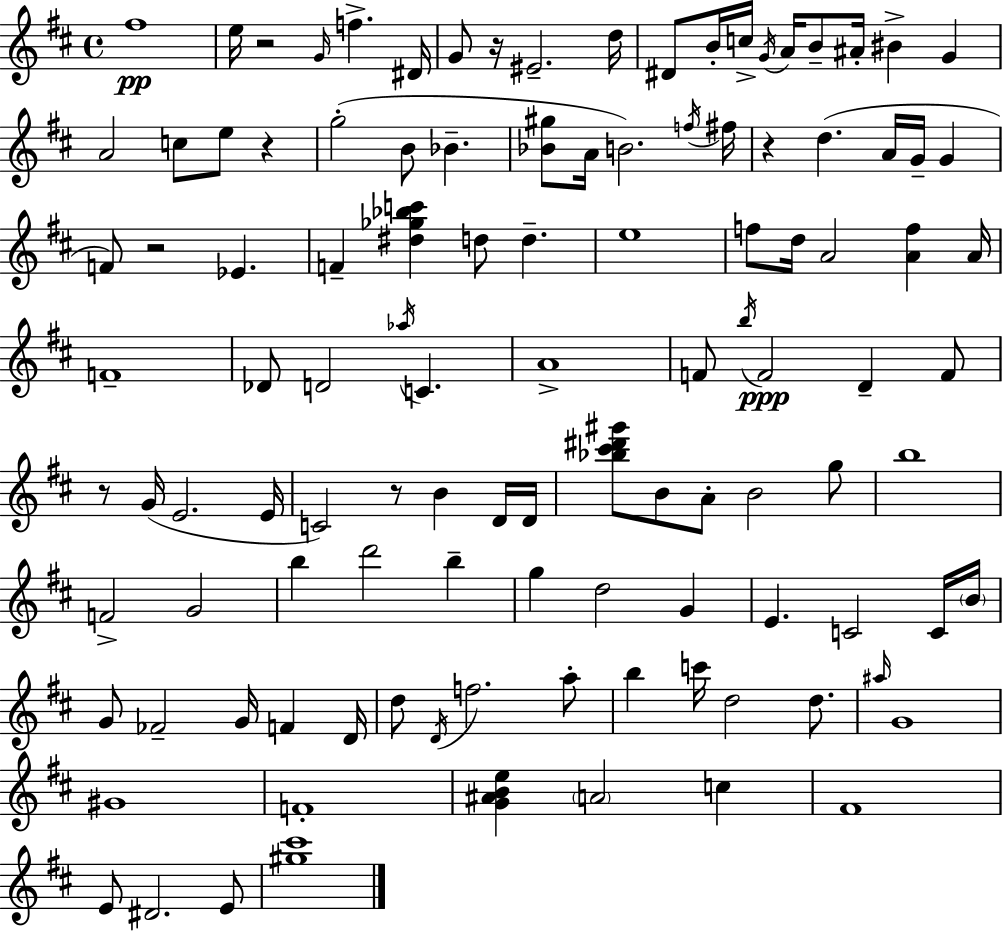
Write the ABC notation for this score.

X:1
T:
M:C
L:1/8
K:D
!pp!f8 | e/2 z4 {G/2} !accent!=f3 ^D/2 | G z/2 !tenuto!^E6 d/2 | ^D .B/2 !accent!=c/2 {/G/2} A/2 !tenuto!B .^A/2 !accent!^B2 G2 |
A4 =c e z2 | (.g4 B !tenuto!_B3 | [_B^g] A/2 =B6) {/=f/2} ^f/2 | z2 (d3 A/2 !tenuto!G/2 G2 |
=F) z4 _E3 | !tenuto!=F2 [^d_g_b=c']2 =d !tenuto!=d3 | e8 | =f d/2 A4 [A=f]2 A/2 |
!tenuto!=F8 | _D =D4 {/_a/2} =C3 | !accent!A8 | =F {/b/2} !ppp!=F4 !tenuto!D2 =F |
z (G/2 E6 E/2 | =C4) z B2 D/2 D/2 | [_bc'^d'^g'] =B .A =B4 =g | b8 |
!accent!=F4 G4 | b2 d'4 !tenuto!b2 | g2 d4 G2 | E3 =C4 =C/2 B/2 |
G !tenuto!_F4 G/2 =F2 D/2 | d {/D/2} =f6 .a | b2 =c'/2 d4 d3/2 | {^a/2} G8 |
^G8 | .=F8 | [G^ABe]2 =A4 =c2 | F8 |
E ^D6 E | [^gc']8 |]